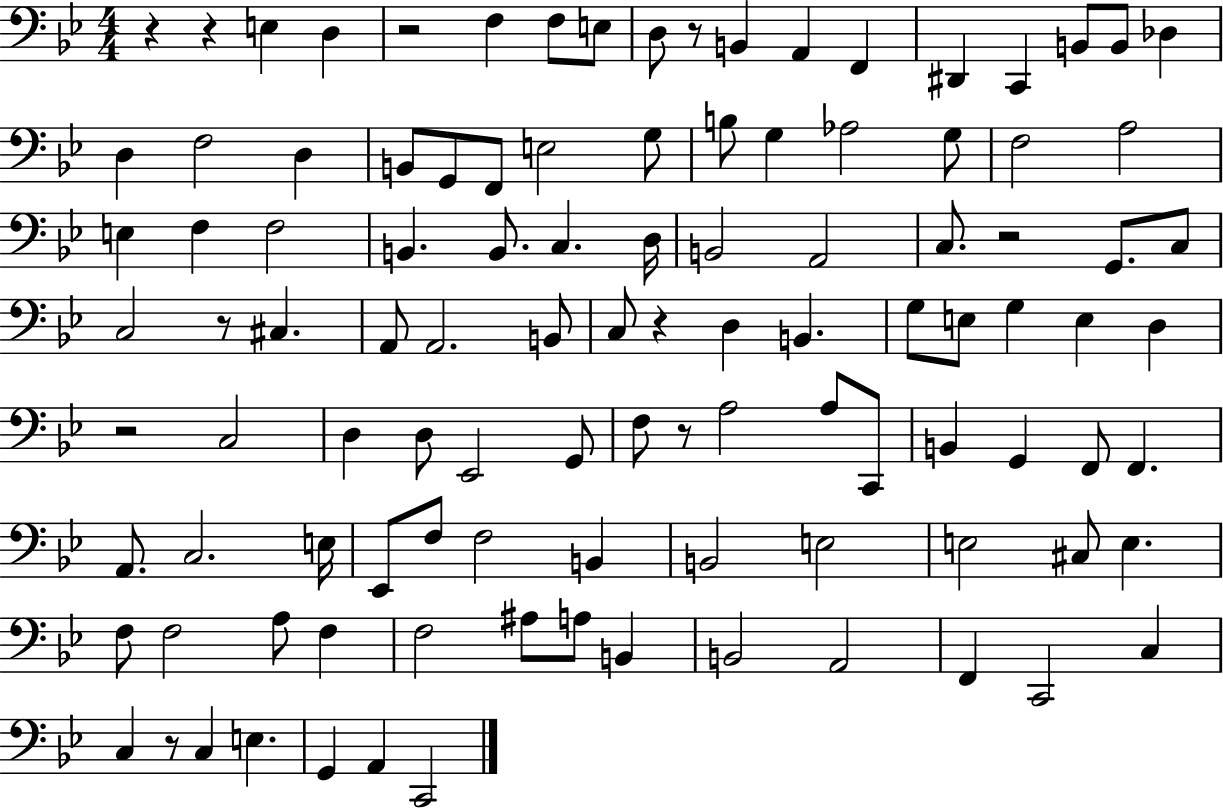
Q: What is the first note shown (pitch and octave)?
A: E3